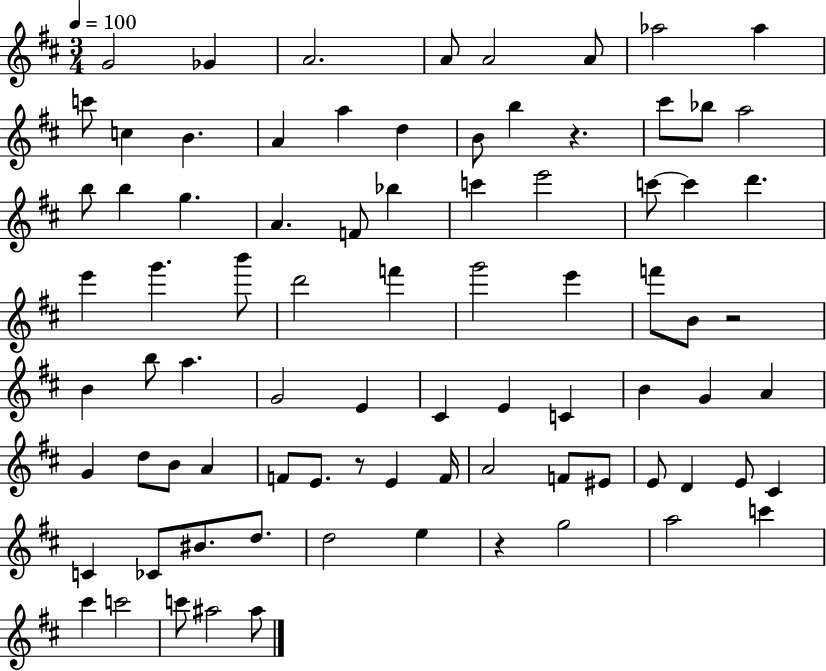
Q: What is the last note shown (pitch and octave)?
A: A#5